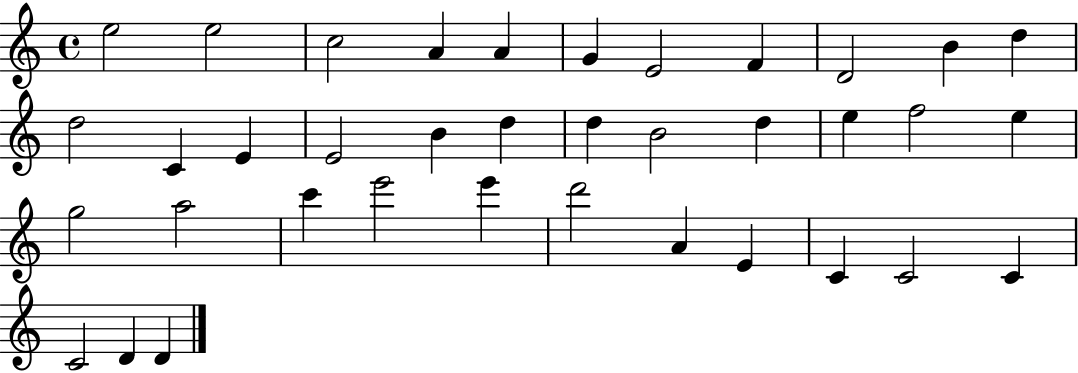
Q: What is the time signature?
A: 4/4